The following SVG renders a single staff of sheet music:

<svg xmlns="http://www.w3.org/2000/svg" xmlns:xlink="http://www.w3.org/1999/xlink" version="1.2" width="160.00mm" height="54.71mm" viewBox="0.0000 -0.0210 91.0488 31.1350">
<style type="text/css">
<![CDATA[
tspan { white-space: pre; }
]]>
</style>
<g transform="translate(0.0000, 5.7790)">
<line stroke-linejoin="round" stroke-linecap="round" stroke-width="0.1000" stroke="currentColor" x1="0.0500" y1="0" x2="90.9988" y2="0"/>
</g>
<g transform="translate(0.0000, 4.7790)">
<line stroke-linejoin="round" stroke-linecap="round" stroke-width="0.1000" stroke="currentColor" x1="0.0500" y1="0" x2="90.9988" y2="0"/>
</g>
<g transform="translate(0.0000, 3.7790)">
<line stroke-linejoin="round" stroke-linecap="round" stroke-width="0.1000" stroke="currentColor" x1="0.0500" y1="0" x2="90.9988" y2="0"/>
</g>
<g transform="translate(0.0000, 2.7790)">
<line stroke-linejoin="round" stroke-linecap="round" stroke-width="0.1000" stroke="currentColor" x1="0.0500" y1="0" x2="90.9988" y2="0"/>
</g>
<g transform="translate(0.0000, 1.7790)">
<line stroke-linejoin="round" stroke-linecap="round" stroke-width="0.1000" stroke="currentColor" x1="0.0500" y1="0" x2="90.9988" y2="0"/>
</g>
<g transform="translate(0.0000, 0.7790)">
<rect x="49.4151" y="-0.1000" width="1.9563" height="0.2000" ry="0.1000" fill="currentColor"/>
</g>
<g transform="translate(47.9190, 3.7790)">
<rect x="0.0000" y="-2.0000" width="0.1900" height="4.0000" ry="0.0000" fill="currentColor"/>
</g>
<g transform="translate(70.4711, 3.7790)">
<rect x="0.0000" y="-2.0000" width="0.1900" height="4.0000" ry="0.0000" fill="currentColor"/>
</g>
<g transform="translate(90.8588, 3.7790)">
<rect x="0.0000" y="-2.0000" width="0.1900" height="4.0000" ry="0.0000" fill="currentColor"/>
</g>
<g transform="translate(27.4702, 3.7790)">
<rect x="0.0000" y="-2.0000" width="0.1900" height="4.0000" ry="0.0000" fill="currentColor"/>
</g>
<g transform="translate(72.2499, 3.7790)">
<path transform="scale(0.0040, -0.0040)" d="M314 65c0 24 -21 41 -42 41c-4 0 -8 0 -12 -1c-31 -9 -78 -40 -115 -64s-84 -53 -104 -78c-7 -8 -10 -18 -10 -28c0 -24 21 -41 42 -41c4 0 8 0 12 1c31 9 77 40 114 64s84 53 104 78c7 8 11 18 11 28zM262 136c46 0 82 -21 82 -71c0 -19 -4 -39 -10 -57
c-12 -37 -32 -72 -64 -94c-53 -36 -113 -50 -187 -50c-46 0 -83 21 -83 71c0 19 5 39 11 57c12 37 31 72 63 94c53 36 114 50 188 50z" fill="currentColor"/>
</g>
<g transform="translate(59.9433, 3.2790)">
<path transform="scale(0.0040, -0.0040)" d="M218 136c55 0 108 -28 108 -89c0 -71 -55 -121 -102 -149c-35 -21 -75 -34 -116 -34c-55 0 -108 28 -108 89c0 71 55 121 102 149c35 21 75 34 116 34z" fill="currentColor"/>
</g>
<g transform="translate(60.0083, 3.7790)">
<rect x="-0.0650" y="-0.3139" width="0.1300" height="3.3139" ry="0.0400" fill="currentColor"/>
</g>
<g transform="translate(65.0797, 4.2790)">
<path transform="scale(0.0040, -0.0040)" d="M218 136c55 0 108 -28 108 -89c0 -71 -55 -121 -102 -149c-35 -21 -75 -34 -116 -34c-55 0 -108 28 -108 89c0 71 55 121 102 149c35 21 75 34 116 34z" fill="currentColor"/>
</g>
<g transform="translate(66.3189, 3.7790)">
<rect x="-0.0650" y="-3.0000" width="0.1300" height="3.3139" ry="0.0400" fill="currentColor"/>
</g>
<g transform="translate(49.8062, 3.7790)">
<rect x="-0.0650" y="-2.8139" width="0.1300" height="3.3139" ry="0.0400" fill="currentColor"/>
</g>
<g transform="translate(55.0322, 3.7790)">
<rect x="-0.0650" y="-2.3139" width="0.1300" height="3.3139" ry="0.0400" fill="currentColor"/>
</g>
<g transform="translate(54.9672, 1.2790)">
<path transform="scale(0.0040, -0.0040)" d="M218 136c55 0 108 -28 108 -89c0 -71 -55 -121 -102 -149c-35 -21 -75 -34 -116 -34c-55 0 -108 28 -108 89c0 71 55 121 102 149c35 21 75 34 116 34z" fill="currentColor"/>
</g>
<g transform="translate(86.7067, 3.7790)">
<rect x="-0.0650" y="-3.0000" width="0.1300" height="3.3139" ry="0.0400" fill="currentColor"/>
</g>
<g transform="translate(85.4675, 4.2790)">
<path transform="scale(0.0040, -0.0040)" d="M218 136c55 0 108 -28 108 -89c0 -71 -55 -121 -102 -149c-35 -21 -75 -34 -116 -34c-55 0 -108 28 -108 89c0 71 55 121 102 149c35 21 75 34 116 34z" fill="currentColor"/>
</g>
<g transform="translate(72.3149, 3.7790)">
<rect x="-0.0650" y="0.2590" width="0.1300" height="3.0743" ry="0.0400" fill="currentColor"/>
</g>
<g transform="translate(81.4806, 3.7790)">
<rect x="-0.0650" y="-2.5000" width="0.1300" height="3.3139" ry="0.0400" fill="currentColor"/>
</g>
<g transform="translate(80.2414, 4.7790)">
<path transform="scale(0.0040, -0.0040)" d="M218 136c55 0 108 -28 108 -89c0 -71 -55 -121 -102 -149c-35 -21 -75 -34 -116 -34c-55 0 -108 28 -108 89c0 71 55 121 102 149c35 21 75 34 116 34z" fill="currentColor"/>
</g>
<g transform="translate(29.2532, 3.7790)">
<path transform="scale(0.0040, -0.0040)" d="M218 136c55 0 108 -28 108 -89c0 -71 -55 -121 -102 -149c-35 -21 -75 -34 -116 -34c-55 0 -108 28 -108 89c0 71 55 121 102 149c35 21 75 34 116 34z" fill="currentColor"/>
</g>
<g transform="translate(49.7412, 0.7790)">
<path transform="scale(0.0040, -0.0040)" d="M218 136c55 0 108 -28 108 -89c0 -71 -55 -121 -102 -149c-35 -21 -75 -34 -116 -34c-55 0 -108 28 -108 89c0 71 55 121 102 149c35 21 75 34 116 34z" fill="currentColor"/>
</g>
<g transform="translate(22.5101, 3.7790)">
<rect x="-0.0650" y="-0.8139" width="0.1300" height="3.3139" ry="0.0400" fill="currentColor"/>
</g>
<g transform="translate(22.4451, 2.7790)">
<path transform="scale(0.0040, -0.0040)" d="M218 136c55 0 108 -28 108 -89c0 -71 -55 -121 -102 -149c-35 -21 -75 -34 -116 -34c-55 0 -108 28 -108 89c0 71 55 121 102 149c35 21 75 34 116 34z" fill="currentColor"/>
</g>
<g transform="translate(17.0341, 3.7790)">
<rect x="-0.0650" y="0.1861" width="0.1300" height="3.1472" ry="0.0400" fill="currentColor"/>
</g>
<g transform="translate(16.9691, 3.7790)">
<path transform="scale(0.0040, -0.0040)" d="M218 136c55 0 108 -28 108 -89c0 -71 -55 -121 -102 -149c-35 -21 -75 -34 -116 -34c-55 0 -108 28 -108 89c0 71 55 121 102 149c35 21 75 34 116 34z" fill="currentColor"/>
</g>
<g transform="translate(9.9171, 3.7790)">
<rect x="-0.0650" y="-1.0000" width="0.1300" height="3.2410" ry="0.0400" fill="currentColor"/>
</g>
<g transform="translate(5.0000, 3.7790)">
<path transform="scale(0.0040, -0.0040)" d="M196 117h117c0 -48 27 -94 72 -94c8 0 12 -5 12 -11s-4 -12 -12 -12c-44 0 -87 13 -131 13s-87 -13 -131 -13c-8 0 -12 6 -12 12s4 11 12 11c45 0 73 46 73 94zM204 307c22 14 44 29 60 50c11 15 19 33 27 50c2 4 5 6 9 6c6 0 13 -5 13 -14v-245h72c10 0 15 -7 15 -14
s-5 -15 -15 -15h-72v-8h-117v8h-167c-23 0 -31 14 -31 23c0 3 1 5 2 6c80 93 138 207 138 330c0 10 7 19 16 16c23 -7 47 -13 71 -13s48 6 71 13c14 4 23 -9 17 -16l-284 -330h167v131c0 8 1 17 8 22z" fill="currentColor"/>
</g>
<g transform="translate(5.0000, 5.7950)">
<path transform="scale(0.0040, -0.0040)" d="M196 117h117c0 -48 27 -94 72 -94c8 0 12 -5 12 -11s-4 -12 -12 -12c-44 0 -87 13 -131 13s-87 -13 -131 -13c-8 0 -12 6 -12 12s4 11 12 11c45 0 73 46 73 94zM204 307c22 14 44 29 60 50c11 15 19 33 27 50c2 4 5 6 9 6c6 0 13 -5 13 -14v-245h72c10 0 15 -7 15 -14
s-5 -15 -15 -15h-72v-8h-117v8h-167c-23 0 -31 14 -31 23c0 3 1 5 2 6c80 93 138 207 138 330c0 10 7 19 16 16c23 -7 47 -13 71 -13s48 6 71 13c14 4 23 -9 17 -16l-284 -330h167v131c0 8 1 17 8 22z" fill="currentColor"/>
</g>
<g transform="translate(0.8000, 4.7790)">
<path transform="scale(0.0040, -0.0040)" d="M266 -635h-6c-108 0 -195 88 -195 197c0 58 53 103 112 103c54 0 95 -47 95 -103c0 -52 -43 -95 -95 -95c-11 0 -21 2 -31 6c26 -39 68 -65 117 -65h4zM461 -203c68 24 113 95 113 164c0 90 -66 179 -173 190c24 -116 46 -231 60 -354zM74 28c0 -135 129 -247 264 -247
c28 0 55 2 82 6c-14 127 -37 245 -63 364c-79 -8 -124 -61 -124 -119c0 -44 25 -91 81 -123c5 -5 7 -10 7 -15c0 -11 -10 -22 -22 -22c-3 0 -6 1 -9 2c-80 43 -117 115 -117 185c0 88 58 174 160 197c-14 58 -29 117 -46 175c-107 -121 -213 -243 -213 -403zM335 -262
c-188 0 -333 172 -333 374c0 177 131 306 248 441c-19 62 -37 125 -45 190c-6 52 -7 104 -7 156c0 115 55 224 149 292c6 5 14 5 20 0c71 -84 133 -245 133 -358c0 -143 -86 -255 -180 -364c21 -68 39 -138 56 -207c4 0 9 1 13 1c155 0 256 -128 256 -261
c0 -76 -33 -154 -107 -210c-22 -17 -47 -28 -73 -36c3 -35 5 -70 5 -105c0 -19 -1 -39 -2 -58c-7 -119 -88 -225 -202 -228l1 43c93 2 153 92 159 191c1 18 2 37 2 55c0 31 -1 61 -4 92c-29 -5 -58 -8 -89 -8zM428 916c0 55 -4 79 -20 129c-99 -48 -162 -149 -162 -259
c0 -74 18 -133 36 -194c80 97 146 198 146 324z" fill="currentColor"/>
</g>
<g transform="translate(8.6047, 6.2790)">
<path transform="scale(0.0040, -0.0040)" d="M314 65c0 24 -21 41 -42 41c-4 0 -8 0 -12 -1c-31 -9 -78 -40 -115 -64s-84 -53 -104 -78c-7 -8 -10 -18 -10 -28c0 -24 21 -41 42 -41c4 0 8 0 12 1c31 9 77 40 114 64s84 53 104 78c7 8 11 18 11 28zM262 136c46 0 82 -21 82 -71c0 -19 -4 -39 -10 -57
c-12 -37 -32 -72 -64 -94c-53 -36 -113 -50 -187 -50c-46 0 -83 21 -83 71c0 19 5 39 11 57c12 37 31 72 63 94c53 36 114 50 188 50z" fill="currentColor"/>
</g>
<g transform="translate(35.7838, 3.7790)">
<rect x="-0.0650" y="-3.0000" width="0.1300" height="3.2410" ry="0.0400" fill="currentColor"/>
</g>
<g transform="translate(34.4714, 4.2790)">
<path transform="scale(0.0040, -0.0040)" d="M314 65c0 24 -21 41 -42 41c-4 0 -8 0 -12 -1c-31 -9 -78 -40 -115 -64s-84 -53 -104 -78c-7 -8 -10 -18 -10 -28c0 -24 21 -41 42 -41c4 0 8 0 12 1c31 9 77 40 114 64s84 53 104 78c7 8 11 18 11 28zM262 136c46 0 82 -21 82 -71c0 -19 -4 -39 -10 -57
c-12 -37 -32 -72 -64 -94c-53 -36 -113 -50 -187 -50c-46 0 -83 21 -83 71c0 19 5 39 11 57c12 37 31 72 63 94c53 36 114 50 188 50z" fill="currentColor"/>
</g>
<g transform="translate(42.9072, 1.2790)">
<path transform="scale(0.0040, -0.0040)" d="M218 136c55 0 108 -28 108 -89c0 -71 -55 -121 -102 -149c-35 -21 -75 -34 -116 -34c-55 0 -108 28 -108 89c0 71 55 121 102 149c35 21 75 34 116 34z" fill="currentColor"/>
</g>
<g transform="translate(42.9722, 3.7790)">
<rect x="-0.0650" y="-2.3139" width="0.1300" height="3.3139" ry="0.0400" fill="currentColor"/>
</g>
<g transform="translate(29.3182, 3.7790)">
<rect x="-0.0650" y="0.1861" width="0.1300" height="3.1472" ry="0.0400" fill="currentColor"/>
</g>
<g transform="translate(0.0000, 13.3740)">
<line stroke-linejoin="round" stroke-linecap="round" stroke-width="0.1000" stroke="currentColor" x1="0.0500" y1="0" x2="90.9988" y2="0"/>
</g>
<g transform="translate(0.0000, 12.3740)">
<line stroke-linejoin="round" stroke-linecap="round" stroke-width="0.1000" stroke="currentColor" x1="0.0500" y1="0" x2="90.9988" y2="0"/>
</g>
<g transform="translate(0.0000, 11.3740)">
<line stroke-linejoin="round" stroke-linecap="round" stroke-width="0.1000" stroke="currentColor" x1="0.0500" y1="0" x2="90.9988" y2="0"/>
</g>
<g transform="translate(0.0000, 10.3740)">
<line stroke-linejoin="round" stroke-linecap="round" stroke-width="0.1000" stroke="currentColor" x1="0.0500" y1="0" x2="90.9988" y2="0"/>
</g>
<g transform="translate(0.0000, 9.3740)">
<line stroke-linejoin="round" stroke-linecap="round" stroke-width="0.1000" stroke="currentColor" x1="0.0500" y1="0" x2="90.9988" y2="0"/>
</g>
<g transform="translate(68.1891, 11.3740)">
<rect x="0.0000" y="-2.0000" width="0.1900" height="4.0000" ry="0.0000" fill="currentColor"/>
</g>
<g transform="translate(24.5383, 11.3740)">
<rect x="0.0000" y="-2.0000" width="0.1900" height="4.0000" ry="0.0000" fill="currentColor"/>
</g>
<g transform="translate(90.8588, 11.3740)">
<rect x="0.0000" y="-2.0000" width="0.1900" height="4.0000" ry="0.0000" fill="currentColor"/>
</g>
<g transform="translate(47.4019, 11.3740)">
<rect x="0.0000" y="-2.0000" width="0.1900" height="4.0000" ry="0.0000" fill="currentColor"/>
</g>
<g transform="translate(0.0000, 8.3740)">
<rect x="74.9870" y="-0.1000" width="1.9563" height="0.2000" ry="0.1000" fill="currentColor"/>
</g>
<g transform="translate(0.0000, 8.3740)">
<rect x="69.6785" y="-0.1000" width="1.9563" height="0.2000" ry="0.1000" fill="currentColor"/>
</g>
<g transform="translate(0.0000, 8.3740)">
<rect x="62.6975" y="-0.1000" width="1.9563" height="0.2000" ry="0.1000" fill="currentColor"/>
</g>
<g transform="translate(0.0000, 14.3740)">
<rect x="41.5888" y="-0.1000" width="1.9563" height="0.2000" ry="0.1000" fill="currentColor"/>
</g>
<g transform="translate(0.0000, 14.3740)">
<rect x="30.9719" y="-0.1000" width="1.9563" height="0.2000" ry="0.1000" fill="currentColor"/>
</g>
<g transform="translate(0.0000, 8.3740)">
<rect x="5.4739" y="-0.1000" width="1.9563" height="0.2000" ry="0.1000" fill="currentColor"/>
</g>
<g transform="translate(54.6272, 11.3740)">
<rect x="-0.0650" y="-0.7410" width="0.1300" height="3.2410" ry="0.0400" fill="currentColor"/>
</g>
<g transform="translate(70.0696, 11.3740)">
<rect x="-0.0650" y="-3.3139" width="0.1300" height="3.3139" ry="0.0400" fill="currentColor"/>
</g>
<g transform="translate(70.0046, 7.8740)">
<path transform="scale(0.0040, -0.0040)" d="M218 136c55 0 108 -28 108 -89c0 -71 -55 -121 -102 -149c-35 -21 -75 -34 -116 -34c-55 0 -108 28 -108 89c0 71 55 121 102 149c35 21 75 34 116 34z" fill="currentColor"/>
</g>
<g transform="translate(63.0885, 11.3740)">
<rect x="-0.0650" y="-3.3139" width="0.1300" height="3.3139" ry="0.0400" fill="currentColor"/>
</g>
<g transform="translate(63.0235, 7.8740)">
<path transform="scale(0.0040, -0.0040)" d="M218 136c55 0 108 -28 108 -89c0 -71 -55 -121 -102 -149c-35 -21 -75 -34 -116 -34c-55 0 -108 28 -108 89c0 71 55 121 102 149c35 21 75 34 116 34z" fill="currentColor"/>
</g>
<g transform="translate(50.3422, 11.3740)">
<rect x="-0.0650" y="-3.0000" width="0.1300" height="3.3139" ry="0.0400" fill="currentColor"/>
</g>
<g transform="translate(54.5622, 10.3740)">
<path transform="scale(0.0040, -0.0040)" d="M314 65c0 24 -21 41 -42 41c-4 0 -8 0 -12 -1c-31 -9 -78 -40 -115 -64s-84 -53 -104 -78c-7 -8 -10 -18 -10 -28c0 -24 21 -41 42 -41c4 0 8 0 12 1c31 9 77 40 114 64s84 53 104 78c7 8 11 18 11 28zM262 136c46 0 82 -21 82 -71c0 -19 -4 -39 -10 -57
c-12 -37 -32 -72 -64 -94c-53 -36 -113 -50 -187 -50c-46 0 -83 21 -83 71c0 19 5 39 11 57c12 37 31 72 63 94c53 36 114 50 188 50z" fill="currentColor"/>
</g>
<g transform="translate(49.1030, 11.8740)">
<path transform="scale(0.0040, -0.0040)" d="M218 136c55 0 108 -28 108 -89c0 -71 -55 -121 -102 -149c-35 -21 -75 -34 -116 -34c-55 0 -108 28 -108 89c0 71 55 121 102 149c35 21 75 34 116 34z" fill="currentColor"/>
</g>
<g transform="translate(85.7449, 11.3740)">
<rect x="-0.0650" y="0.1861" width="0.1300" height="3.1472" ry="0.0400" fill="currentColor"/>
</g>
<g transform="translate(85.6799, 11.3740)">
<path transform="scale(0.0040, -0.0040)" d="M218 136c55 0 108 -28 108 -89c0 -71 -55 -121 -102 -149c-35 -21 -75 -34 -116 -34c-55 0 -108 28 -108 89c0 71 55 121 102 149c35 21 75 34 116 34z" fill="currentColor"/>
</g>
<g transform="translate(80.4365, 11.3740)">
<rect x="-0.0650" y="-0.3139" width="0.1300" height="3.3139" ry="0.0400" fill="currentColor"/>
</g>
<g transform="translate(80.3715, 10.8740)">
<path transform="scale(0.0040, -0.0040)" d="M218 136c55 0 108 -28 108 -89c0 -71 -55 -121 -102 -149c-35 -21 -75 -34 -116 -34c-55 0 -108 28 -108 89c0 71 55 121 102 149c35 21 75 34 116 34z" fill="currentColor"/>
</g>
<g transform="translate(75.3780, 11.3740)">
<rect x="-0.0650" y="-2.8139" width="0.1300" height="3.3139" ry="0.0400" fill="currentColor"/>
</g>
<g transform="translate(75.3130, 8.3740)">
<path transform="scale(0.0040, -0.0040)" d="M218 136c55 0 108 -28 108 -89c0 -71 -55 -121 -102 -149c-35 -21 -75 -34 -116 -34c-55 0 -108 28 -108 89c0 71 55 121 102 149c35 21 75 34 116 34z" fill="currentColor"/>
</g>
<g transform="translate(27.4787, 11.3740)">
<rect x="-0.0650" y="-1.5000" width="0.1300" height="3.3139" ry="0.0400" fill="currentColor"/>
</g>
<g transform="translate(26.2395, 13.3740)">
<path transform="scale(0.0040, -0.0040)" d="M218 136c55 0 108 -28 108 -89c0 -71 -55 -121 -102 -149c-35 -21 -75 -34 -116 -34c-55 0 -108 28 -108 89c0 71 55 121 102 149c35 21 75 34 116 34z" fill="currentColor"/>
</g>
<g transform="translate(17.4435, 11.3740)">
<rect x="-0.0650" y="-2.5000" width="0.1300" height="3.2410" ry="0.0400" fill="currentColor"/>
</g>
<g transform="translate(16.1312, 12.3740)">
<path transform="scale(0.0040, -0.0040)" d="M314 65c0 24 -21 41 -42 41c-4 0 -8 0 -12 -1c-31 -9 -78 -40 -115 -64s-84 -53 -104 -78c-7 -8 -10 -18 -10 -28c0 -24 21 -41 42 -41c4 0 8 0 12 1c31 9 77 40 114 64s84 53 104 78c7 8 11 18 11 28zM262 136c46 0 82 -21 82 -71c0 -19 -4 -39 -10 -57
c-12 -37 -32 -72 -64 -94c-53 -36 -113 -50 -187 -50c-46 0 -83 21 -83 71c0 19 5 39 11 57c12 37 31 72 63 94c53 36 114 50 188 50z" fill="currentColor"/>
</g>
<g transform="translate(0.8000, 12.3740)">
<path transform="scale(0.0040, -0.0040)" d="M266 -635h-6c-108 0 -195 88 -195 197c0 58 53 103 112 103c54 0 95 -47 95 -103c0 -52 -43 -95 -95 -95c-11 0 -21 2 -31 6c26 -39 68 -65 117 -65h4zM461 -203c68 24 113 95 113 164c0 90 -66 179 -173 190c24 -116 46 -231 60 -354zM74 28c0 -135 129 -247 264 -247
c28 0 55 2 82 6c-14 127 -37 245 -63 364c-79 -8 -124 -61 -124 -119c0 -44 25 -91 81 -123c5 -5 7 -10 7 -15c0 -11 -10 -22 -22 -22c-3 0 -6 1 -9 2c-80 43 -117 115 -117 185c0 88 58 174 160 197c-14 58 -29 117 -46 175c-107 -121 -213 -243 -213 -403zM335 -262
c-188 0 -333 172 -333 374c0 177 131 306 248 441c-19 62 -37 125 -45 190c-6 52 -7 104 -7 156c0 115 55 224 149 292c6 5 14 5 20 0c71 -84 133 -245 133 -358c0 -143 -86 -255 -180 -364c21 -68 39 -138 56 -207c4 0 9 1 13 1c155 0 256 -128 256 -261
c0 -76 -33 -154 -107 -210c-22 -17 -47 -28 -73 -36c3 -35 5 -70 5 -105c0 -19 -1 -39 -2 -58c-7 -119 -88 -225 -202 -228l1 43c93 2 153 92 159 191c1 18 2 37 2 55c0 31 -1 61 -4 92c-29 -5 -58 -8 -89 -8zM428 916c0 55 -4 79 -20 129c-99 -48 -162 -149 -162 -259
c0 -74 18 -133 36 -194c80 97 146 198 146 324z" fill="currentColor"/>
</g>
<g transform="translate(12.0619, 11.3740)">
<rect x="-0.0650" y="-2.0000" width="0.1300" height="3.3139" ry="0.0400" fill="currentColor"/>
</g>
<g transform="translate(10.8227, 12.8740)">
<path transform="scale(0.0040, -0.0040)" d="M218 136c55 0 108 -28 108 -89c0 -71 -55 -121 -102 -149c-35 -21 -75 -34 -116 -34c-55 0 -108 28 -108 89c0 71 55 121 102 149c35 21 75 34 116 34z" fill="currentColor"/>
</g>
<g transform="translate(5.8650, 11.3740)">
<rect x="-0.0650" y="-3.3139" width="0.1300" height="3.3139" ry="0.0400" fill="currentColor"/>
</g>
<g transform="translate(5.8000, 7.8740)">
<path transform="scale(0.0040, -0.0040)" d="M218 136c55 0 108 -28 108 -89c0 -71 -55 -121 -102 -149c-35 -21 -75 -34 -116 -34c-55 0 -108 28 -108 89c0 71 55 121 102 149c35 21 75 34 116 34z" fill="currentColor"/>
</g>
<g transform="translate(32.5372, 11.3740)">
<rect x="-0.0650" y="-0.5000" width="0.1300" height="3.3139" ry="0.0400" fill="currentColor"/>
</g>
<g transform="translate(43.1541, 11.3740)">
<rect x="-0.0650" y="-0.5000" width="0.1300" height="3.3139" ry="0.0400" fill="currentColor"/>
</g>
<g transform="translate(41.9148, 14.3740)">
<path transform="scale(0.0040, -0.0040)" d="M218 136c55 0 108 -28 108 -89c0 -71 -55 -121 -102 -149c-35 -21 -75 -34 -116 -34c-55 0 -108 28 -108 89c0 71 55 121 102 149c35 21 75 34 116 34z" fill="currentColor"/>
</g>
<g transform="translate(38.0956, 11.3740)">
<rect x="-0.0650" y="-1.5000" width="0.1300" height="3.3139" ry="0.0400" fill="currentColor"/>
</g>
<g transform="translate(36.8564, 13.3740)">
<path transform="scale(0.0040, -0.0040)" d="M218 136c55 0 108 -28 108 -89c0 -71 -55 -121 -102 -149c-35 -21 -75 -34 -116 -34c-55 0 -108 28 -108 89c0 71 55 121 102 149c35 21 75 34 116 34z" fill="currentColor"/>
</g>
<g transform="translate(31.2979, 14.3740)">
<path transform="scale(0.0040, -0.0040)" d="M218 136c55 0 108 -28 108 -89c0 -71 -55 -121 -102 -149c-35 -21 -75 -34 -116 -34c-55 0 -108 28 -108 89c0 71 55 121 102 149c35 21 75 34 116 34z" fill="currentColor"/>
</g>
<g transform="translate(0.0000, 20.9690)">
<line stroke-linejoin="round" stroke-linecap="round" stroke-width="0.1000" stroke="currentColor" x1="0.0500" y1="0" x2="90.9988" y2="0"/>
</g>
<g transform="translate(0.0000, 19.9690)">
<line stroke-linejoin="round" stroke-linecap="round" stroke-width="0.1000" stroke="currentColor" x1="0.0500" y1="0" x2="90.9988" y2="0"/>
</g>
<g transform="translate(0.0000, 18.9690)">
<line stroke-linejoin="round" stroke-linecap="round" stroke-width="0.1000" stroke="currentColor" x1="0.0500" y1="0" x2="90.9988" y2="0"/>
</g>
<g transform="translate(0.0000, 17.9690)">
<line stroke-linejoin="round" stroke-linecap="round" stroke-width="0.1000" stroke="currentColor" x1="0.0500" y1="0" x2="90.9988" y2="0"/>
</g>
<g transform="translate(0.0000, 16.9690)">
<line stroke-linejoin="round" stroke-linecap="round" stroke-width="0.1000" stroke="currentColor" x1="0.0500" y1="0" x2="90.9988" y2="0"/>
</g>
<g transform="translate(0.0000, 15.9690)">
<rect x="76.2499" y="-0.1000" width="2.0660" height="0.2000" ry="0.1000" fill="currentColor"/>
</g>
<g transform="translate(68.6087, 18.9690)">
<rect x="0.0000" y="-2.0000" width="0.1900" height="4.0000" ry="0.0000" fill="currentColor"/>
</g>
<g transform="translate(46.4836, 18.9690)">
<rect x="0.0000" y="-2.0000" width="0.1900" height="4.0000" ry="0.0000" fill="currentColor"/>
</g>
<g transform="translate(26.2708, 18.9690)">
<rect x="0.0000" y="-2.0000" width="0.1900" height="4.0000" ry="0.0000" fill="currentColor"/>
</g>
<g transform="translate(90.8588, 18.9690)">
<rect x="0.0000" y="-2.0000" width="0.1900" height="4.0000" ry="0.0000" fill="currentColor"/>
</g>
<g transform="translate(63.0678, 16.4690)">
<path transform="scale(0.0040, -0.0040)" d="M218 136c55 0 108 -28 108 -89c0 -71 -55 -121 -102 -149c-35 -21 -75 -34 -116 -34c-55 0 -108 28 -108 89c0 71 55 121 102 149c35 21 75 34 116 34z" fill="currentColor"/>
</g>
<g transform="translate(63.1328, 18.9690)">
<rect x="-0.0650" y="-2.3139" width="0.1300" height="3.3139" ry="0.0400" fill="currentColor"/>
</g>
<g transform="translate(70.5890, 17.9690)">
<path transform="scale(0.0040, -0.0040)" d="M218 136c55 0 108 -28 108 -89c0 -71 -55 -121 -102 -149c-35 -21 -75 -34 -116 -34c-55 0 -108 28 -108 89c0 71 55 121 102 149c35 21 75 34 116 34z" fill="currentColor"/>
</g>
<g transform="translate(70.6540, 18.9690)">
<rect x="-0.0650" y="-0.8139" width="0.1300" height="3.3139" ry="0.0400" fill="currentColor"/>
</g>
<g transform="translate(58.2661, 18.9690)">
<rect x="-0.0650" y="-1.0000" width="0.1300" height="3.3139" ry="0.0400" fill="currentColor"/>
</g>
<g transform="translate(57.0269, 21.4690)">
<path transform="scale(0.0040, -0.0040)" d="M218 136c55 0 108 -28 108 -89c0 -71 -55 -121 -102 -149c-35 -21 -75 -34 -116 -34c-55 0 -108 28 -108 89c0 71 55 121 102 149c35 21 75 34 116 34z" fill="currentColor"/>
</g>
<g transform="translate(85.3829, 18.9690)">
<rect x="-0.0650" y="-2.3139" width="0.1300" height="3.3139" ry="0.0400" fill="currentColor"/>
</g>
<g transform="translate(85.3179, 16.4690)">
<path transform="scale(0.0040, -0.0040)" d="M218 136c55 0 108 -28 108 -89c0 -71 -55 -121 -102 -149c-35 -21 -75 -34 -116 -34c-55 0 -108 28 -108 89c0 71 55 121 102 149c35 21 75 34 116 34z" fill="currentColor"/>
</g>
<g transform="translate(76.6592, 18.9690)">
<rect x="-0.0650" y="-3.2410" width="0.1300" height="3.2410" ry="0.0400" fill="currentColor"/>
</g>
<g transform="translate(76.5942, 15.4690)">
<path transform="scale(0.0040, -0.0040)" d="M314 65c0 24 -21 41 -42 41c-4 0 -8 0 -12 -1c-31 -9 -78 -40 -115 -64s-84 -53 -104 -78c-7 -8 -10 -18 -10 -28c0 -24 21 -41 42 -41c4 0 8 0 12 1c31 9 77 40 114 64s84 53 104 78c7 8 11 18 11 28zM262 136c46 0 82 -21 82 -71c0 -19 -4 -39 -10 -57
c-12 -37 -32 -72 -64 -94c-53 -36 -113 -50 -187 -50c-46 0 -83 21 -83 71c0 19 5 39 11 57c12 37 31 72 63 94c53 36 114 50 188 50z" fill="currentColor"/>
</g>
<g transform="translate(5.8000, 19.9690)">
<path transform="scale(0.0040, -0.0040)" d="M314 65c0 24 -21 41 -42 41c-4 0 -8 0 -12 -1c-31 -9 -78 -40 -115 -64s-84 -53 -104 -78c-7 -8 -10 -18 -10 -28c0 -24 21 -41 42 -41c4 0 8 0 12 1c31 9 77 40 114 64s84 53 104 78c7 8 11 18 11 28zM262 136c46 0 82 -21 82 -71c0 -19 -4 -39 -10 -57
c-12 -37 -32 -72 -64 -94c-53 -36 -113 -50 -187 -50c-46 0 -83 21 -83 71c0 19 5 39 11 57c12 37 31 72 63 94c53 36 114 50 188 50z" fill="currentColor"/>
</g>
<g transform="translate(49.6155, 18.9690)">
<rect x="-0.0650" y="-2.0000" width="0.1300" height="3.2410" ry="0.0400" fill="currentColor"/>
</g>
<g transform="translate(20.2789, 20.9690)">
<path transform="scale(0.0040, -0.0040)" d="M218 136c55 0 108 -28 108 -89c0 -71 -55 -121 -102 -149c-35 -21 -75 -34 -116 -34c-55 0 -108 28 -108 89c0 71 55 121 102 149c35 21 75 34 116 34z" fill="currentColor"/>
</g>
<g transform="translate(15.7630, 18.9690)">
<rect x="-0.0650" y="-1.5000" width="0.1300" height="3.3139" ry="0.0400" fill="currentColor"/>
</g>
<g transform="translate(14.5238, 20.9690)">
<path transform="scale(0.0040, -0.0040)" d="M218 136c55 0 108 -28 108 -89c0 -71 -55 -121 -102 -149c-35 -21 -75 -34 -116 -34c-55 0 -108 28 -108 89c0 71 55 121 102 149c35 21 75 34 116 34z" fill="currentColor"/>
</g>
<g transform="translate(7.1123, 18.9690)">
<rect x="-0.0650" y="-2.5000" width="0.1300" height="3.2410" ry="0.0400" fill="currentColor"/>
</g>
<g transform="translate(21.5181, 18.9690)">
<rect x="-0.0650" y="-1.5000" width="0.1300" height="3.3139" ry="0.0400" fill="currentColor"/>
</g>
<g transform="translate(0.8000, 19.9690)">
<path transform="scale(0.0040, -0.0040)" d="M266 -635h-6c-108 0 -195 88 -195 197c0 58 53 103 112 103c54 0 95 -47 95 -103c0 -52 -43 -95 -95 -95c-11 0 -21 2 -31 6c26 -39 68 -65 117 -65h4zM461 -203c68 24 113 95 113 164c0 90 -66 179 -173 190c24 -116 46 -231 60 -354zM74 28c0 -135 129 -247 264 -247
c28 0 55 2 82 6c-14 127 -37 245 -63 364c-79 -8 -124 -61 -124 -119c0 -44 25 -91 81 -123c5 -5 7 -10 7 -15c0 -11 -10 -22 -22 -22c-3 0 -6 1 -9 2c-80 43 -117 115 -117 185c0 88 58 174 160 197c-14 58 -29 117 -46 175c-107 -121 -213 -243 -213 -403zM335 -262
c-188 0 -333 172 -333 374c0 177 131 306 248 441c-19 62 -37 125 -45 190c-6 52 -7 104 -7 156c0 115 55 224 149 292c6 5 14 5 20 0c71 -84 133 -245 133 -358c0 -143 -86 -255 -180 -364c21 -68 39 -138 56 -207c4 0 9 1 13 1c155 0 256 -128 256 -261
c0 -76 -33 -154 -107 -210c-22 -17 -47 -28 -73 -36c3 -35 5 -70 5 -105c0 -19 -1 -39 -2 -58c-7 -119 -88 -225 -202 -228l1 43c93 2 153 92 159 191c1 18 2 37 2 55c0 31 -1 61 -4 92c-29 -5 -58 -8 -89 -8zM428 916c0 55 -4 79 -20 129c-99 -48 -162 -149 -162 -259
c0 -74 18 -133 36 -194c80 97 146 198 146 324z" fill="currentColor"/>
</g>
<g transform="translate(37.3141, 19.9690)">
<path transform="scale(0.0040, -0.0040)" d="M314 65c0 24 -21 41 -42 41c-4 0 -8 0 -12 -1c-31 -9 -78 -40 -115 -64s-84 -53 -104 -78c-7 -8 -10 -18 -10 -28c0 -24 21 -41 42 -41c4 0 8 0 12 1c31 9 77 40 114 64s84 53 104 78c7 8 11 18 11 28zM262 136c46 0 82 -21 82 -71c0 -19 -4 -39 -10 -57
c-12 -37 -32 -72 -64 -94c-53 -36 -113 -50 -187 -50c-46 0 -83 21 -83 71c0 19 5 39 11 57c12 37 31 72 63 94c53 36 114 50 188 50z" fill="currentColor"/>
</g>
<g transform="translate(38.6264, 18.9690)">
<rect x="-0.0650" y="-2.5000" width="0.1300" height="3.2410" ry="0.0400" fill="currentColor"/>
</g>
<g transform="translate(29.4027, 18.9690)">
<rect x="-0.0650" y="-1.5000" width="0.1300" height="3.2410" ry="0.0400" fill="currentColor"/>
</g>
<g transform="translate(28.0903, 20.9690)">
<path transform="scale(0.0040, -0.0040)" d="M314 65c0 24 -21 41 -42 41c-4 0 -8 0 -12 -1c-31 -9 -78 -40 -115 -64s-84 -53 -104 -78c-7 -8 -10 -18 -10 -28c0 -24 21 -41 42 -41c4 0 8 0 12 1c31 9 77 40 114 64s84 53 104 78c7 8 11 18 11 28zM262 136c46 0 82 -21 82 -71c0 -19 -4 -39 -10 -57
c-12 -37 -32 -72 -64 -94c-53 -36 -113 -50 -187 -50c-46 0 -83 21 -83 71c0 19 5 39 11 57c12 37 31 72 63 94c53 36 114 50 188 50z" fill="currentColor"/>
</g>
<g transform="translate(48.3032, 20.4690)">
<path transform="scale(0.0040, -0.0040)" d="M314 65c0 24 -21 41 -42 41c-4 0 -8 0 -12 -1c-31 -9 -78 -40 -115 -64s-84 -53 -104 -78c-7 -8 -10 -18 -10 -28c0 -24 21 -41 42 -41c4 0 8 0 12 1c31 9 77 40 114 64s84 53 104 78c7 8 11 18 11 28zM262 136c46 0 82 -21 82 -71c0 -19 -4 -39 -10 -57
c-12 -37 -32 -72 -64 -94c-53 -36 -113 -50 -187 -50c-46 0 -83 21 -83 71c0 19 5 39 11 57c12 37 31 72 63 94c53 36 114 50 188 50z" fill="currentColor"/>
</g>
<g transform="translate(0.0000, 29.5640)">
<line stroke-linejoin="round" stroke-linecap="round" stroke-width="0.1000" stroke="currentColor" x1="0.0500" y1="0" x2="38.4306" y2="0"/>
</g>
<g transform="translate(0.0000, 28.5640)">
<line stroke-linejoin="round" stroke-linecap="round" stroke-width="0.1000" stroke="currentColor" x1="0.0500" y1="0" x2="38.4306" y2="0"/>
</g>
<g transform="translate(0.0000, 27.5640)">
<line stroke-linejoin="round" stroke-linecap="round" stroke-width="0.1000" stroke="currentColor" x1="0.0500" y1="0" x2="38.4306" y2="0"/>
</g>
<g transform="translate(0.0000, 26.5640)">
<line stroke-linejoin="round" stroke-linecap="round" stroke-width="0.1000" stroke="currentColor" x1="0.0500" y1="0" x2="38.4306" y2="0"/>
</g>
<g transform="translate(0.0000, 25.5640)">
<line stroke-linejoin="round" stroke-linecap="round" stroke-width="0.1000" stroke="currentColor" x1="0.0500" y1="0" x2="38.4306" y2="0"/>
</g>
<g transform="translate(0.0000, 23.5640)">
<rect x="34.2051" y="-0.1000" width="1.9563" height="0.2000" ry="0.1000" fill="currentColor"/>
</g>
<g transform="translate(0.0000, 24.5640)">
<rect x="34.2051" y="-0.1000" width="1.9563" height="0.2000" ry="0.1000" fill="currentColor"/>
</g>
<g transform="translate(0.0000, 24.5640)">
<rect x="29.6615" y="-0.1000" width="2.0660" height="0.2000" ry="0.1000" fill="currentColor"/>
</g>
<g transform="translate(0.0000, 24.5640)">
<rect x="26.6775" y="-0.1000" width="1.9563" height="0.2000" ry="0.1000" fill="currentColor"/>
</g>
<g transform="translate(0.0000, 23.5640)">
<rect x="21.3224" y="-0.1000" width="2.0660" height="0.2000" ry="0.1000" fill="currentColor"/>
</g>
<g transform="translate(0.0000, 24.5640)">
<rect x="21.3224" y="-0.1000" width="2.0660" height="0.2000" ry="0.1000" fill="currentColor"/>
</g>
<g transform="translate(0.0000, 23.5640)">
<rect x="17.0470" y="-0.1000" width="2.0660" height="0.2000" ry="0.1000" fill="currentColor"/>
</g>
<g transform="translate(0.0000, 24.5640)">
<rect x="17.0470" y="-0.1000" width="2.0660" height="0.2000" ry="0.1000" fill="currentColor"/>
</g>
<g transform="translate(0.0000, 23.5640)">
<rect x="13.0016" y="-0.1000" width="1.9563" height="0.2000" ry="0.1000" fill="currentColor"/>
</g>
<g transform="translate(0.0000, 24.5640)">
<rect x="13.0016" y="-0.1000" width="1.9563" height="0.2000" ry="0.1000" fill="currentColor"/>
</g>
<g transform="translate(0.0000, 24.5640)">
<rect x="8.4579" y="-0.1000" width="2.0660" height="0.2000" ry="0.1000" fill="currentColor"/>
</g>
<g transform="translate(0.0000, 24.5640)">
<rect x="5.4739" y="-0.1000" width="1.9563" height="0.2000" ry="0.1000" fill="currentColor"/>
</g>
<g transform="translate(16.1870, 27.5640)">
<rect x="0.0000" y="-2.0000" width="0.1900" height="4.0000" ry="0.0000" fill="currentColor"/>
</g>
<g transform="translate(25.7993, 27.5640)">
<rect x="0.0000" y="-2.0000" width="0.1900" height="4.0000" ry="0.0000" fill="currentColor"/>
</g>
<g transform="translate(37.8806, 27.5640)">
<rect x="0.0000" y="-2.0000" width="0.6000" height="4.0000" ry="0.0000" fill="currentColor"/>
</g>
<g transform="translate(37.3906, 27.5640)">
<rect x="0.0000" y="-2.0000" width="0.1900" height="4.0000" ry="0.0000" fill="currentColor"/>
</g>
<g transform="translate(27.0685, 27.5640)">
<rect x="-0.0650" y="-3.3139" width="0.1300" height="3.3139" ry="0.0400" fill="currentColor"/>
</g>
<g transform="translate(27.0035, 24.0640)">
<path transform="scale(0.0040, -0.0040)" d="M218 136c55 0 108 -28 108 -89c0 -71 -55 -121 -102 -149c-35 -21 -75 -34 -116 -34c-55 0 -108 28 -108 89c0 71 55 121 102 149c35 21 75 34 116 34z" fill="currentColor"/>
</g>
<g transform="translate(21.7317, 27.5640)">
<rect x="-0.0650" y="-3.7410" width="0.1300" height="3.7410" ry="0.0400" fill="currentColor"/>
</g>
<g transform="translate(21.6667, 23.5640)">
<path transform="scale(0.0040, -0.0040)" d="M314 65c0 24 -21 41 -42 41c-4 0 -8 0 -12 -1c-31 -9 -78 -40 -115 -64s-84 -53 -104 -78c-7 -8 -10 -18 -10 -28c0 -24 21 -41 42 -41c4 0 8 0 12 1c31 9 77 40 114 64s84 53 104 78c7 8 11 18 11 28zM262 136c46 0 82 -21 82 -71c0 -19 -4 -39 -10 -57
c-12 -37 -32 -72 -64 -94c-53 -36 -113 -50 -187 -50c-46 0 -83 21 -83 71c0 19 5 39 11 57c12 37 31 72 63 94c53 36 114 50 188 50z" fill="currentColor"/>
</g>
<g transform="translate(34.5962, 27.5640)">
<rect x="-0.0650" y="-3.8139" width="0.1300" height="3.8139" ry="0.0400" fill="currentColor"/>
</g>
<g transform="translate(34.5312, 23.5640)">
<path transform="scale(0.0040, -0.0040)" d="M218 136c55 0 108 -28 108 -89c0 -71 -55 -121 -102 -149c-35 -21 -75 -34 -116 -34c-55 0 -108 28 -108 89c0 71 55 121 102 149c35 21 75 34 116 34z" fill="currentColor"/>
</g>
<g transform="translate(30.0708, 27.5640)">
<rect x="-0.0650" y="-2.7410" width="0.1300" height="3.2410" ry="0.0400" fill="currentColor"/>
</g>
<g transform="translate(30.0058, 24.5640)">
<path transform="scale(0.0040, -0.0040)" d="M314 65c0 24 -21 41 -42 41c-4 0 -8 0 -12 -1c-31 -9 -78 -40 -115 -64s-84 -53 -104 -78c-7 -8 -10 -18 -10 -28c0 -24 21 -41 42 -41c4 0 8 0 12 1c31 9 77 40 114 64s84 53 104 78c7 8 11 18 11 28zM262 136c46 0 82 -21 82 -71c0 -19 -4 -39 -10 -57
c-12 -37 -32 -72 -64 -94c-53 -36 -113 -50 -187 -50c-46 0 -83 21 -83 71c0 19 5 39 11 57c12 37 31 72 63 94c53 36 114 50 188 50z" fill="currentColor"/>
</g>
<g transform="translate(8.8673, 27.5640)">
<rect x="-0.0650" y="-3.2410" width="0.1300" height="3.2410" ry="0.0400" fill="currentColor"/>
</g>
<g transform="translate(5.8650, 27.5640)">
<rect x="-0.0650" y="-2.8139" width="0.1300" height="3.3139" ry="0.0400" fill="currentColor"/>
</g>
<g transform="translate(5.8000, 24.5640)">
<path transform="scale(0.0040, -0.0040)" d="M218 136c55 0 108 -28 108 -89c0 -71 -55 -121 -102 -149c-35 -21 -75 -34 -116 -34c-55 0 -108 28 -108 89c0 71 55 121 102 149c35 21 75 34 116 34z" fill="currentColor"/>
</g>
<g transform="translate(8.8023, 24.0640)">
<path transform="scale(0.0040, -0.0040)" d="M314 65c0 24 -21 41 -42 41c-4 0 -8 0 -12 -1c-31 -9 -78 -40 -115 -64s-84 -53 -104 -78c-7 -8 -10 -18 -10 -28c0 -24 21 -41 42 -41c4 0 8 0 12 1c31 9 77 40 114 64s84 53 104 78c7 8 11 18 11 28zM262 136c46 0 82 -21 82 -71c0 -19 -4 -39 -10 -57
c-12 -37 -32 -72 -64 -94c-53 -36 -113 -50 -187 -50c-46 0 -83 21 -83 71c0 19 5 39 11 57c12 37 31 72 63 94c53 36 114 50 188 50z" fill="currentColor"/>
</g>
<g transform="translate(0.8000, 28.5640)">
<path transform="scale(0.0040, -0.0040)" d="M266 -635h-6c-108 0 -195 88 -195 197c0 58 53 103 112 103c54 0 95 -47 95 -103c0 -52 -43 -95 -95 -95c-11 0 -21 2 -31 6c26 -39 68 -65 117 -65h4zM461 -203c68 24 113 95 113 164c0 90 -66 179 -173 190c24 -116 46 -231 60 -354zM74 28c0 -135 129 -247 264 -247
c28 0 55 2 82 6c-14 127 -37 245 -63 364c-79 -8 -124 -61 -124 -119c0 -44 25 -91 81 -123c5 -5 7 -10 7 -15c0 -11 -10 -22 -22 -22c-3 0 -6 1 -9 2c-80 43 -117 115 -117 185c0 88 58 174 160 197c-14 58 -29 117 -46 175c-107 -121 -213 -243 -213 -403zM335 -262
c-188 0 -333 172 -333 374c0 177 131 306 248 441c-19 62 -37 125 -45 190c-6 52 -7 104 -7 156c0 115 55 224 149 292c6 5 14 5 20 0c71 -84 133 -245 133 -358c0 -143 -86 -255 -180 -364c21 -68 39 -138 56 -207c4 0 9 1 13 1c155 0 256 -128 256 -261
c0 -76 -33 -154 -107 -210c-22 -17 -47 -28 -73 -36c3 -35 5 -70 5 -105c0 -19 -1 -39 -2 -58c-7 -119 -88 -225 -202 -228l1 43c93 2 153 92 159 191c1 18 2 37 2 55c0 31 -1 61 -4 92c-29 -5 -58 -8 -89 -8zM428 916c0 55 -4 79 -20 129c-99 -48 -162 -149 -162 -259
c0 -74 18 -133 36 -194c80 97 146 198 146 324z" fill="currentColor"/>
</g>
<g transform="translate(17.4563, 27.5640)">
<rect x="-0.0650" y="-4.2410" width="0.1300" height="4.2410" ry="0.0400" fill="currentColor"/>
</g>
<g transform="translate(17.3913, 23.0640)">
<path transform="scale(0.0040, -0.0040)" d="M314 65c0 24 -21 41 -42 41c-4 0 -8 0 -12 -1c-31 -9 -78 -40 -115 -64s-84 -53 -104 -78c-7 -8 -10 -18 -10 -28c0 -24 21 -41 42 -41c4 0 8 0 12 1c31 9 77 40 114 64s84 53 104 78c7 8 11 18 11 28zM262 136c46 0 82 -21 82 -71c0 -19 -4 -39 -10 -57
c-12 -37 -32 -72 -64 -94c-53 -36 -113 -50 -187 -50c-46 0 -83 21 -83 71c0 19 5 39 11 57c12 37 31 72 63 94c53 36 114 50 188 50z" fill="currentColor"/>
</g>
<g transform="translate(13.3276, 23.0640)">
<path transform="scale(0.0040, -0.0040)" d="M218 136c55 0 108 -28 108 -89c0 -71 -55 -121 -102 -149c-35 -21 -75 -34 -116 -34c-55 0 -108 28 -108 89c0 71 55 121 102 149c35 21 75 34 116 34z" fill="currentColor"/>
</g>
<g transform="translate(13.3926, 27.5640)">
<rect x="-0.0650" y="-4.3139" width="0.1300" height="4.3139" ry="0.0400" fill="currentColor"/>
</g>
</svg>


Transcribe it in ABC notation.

X:1
T:
M:4/4
L:1/8
K:C
D4 B2 d2 | B2 A4 g2 | a2 g2 c2 A2 | B4 G2 A2 |
b2 F2 G4 | E2 C2 E2 C2 | A2 d4 b2 | b2 a2 c2 B2 |
G4 E2 E2 | E4 G4 | F4 D2 g2 | d2 b4 g2 |
a2 b4 d'2 | d'4 c'4 | b2 a4 c'2 |]